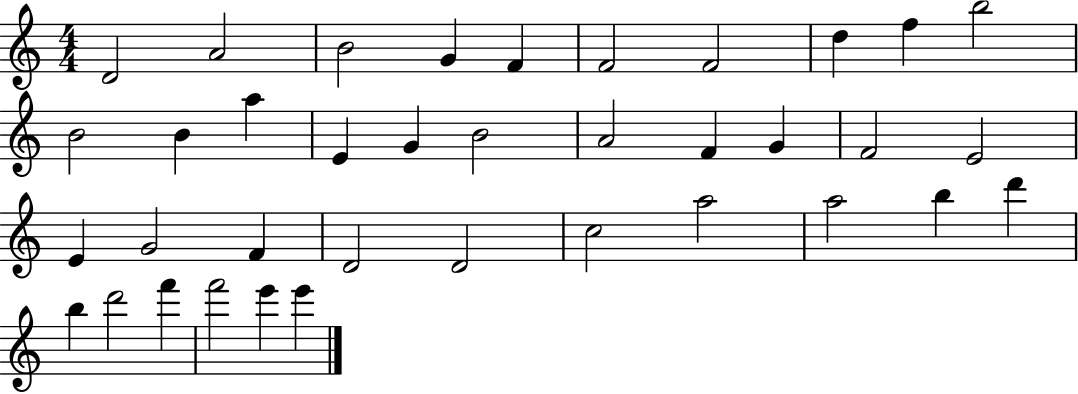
D4/h A4/h B4/h G4/q F4/q F4/h F4/h D5/q F5/q B5/h B4/h B4/q A5/q E4/q G4/q B4/h A4/h F4/q G4/q F4/h E4/h E4/q G4/h F4/q D4/h D4/h C5/h A5/h A5/h B5/q D6/q B5/q D6/h F6/q F6/h E6/q E6/q